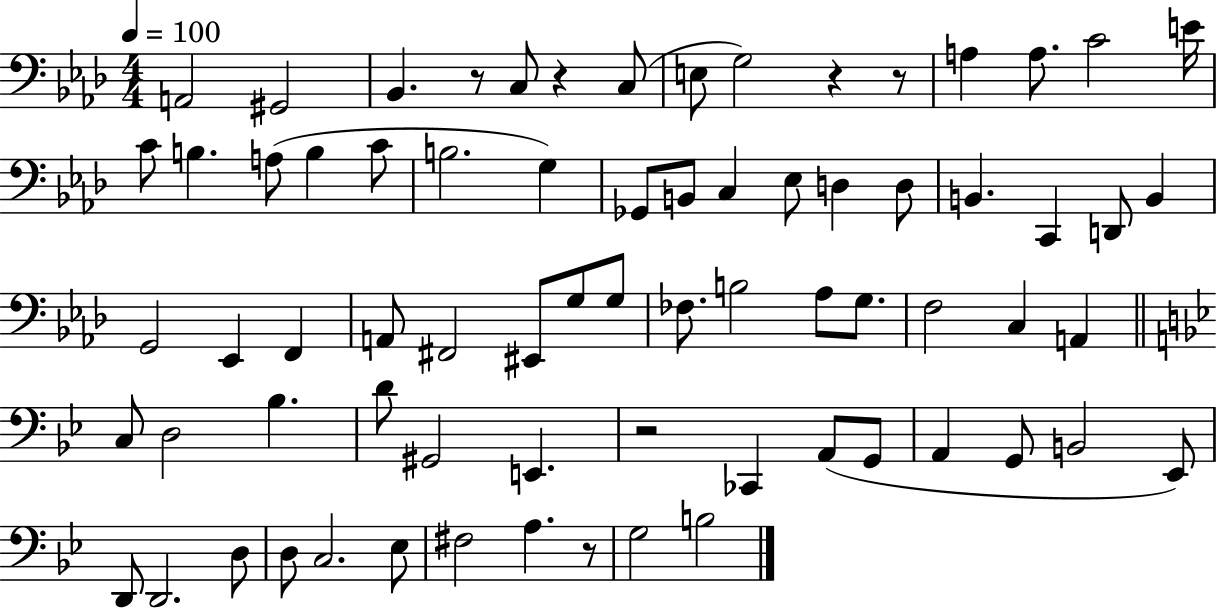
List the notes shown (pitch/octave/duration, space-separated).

A2/h G#2/h Bb2/q. R/e C3/e R/q C3/e E3/e G3/h R/q R/e A3/q A3/e. C4/h E4/s C4/e B3/q. A3/e B3/q C4/e B3/h. G3/q Gb2/e B2/e C3/q Eb3/e D3/q D3/e B2/q. C2/q D2/e B2/q G2/h Eb2/q F2/q A2/e F#2/h E#2/e G3/e G3/e Fb3/e. B3/h Ab3/e G3/e. F3/h C3/q A2/q C3/e D3/h Bb3/q. D4/e G#2/h E2/q. R/h Cb2/q A2/e G2/e A2/q G2/e B2/h Eb2/e D2/e D2/h. D3/e D3/e C3/h. Eb3/e F#3/h A3/q. R/e G3/h B3/h